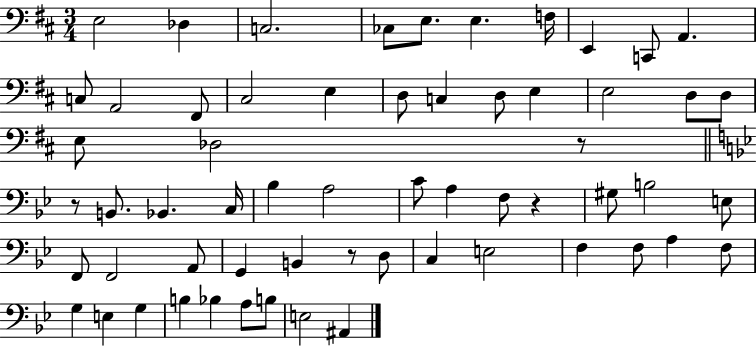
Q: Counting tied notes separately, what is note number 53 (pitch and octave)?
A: A3